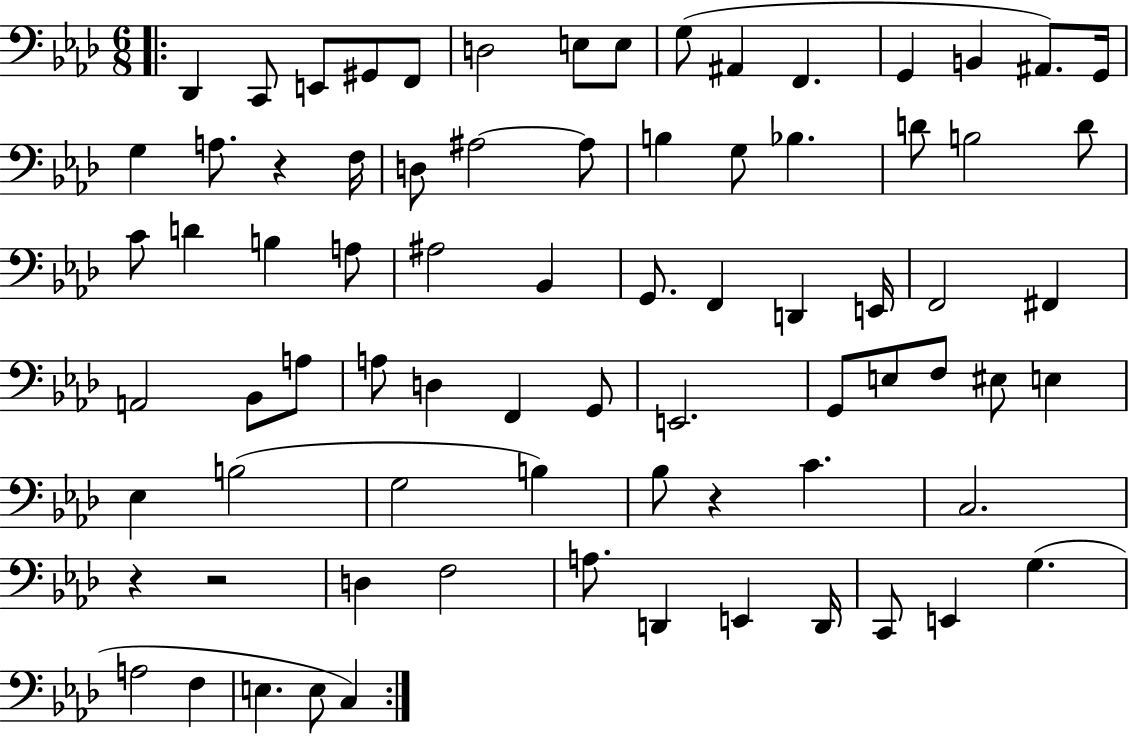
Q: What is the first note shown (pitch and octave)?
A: Db2